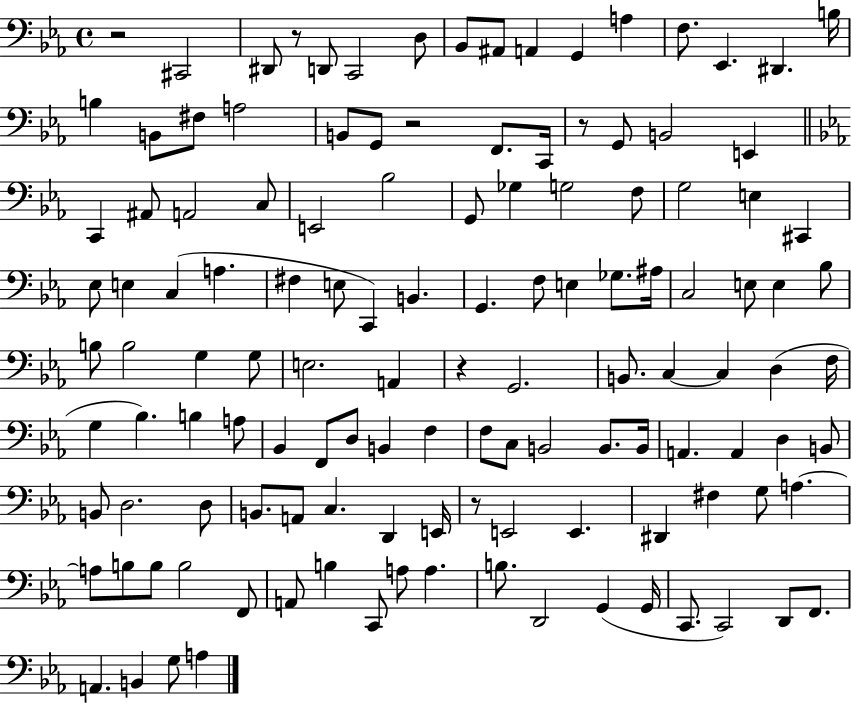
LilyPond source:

{
  \clef bass
  \time 4/4
  \defaultTimeSignature
  \key ees \major
  r2 cis,2 | dis,8 r8 d,8 c,2 d8 | bes,8 ais,8 a,4 g,4 a4 | f8. ees,4. dis,4. b16 | \break b4 b,8 fis8 a2 | b,8 g,8 r2 f,8. c,16 | r8 g,8 b,2 e,4 | \bar "||" \break \key ees \major c,4 ais,8 a,2 c8 | e,2 bes2 | g,8 ges4 g2 f8 | g2 e4 cis,4 | \break ees8 e4 c4( a4. | fis4 e8 c,4) b,4. | g,4. f8 e4 ges8. ais16 | c2 e8 e4 bes8 | \break b8 b2 g4 g8 | e2. a,4 | r4 g,2. | b,8. c4~ c4 d4( f16 | \break g4 bes4.) b4 a8 | bes,4 f,8 d8 b,4 f4 | f8 c8 b,2 b,8. b,16 | a,4. a,4 d4 b,8 | \break b,8 d2. d8 | b,8. a,8 c4. d,4 e,16 | r8 e,2 e,4. | dis,4 fis4 g8 a4.~ | \break a8 b8 b8 b2 f,8 | a,8 b4 c,8 a8 a4. | b8. d,2 g,4( g,16 | c,8. c,2) d,8 f,8. | \break a,4. b,4 g8 a4 | \bar "|."
}